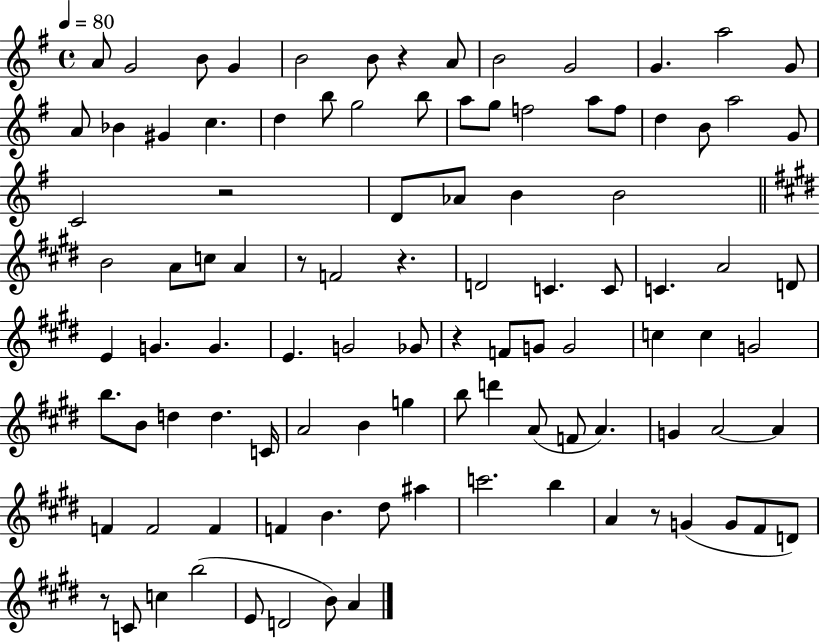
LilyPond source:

{
  \clef treble
  \time 4/4
  \defaultTimeSignature
  \key g \major
  \tempo 4 = 80
  a'8 g'2 b'8 g'4 | b'2 b'8 r4 a'8 | b'2 g'2 | g'4. a''2 g'8 | \break a'8 bes'4 gis'4 c''4. | d''4 b''8 g''2 b''8 | a''8 g''8 f''2 a''8 f''8 | d''4 b'8 a''2 g'8 | \break c'2 r2 | d'8 aes'8 b'4 b'2 | \bar "||" \break \key e \major b'2 a'8 c''8 a'4 | r8 f'2 r4. | d'2 c'4. c'8 | c'4. a'2 d'8 | \break e'4 g'4. g'4. | e'4. g'2 ges'8 | r4 f'8 g'8 g'2 | c''4 c''4 g'2 | \break b''8. b'8 d''4 d''4. c'16 | a'2 b'4 g''4 | b''8 d'''4 a'8( f'8 a'4.) | g'4 a'2~ a'4 | \break f'4 f'2 f'4 | f'4 b'4. dis''8 ais''4 | c'''2. b''4 | a'4 r8 g'4( g'8 fis'8 d'8) | \break r8 c'8 c''4 b''2( | e'8 d'2 b'8) a'4 | \bar "|."
}